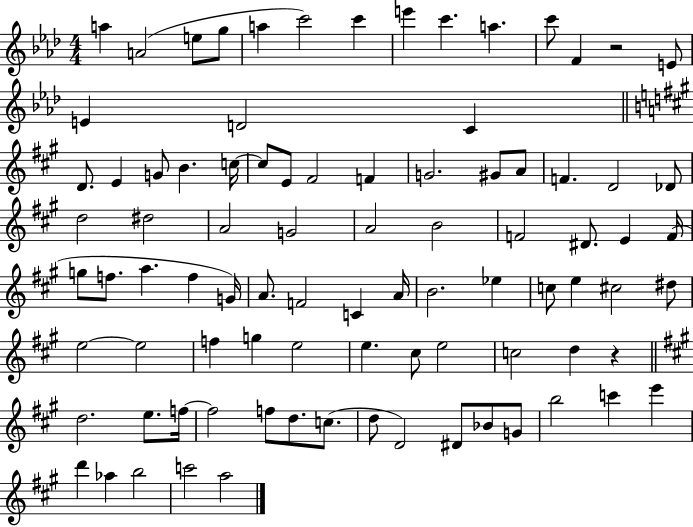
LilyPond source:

{
  \clef treble
  \numericTimeSignature
  \time 4/4
  \key aes \major
  a''4 a'2( e''8 g''8 | a''4 c'''2) c'''4 | e'''4 c'''4. a''4. | c'''8 f'4 r2 e'8 | \break e'4 d'2 c'4 | \bar "||" \break \key a \major d'8. e'4 g'8 b'4. c''16~ | c''8 e'8 fis'2 f'4 | g'2. gis'8 a'8 | f'4. d'2 des'8 | \break d''2 dis''2 | a'2 g'2 | a'2 b'2 | f'2 dis'8. e'4 f'16( | \break g''8 f''8. a''4. f''4 g'16) | a'8. f'2 c'4 a'16 | b'2. ees''4 | c''8 e''4 cis''2 dis''8 | \break e''2~ e''2 | f''4 g''4 e''2 | e''4. cis''8 e''2 | c''2 d''4 r4 | \break \bar "||" \break \key a \major d''2. e''8. f''16~ | f''2 f''8 d''8. c''8.( | d''8 d'2) dis'8 bes'8 g'8 | b''2 c'''4 e'''4 | \break d'''4 aes''4 b''2 | c'''2 a''2 | \bar "|."
}